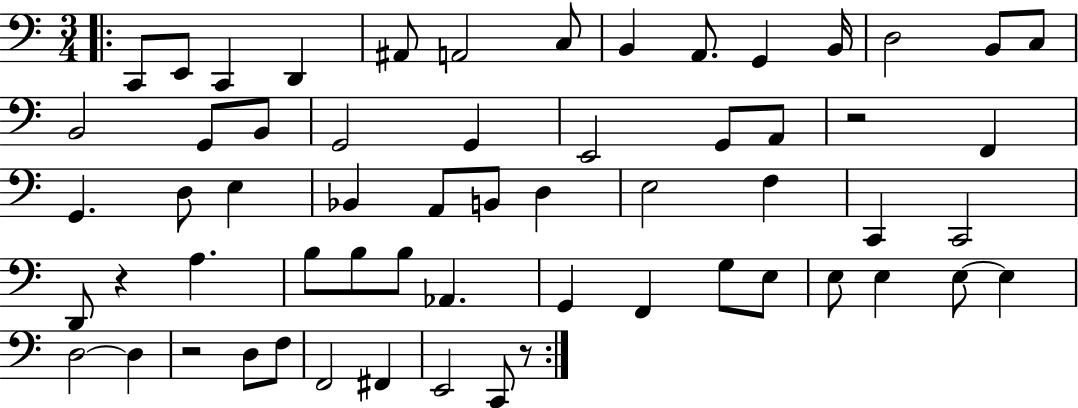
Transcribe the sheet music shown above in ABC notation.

X:1
T:
M:3/4
L:1/8
K:C clef=bass
|: C,, E,, C,,2 D,,2 | ^A,, =A,,4 C, | B,,2 A,,3/2 G,,2 B,,/2 | D,4 B,, C, |
B,,4 G,, B,, | G,,4 G,,2 | E,,4 G,, A,, | z4 F,,2 |
G,,3 D, E,2 | _B,,2 A,, =B,, D,2 | E,4 F,2 | C,,2 C,,4 |
D,, z2 A,3 | B, B, B, _A,,3 | G,,2 F,,2 G, E, | E, E,2 E,- E,2 |
D,4- D,2 | z4 D, F, | F,,4 ^F,,2 | E,,4 C,, z :|